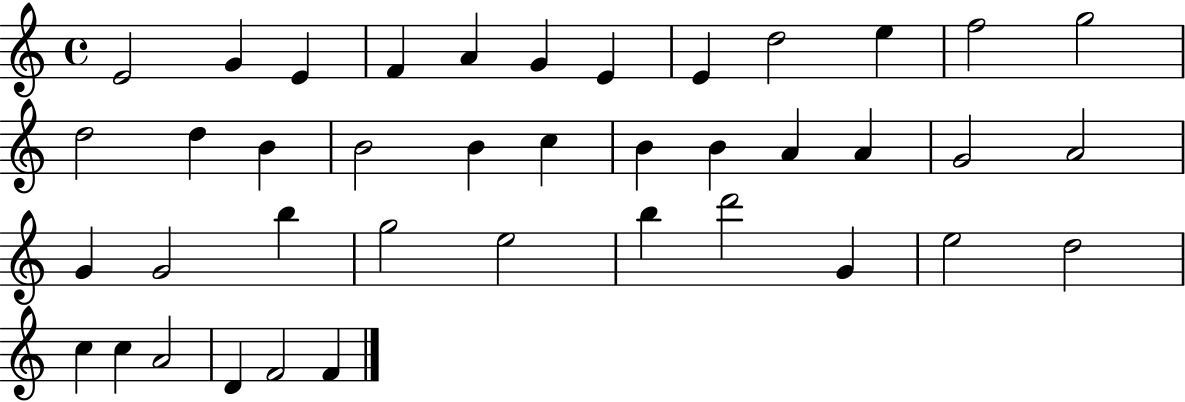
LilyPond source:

{
  \clef treble
  \time 4/4
  \defaultTimeSignature
  \key c \major
  e'2 g'4 e'4 | f'4 a'4 g'4 e'4 | e'4 d''2 e''4 | f''2 g''2 | \break d''2 d''4 b'4 | b'2 b'4 c''4 | b'4 b'4 a'4 a'4 | g'2 a'2 | \break g'4 g'2 b''4 | g''2 e''2 | b''4 d'''2 g'4 | e''2 d''2 | \break c''4 c''4 a'2 | d'4 f'2 f'4 | \bar "|."
}